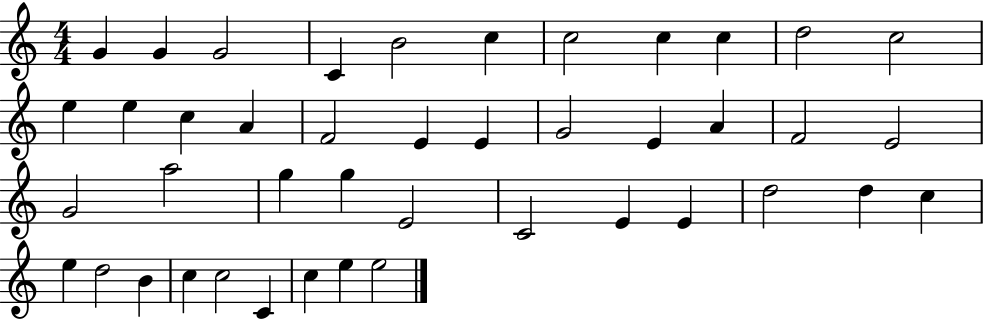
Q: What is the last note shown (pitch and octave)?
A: E5